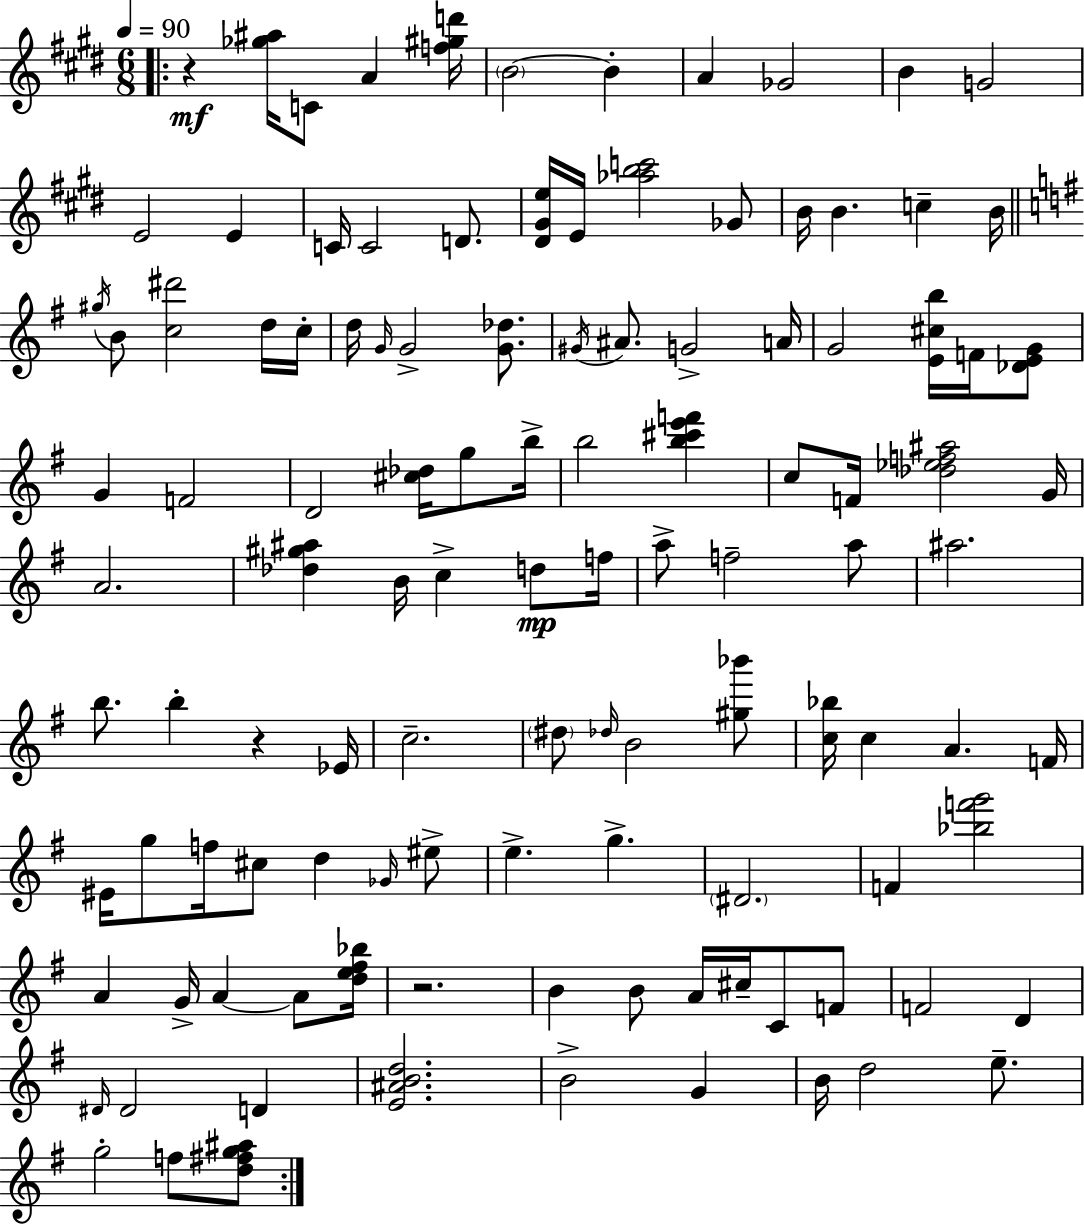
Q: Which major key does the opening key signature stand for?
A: E major